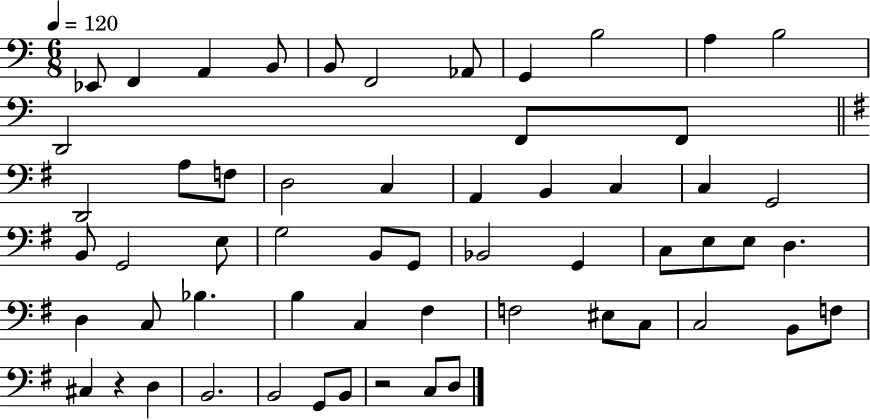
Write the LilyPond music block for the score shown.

{
  \clef bass
  \numericTimeSignature
  \time 6/8
  \key c \major
  \tempo 4 = 120
  ees,8 f,4 a,4 b,8 | b,8 f,2 aes,8 | g,4 b2 | a4 b2 | \break d,2 f,8 f,8 | \bar "||" \break \key g \major d,2 a8 f8 | d2 c4 | a,4 b,4 c4 | c4 g,2 | \break b,8 g,2 e8 | g2 b,8 g,8 | bes,2 g,4 | c8 e8 e8 d4. | \break d4 c8 bes4. | b4 c4 fis4 | f2 eis8 c8 | c2 b,8 f8 | \break cis4 r4 d4 | b,2. | b,2 g,8 b,8 | r2 c8 d8 | \break \bar "|."
}